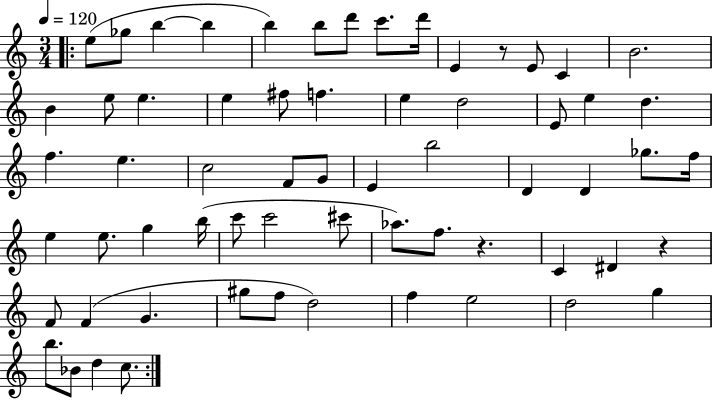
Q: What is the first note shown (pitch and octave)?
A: E5